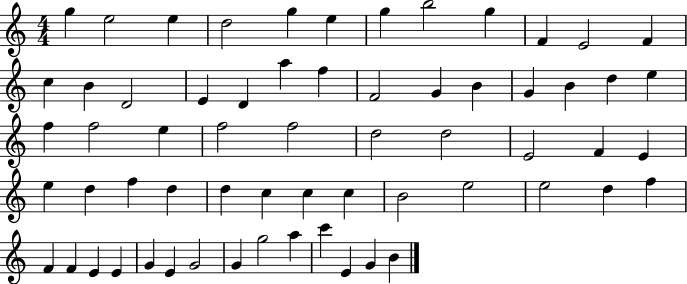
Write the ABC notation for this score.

X:1
T:
M:4/4
L:1/8
K:C
g2 e4 e2 | d4 g2 e2 | g2 b4 g2 | F2 E4 F2 |
c2 B2 D4 | E2 D2 a2 f2 | F4 G2 B2 | G2 B2 d2 e2 |
f2 f4 e2 | f4 f4 | d4 d4 | E4 F2 E2 |
e2 d2 f2 d2 | d2 c2 c2 c2 | B4 e4 | e4 d2 f2 |
F2 F2 E2 E2 | G2 E2 G4 | G2 g4 a2 | c'2 E2 G2 B2 |]